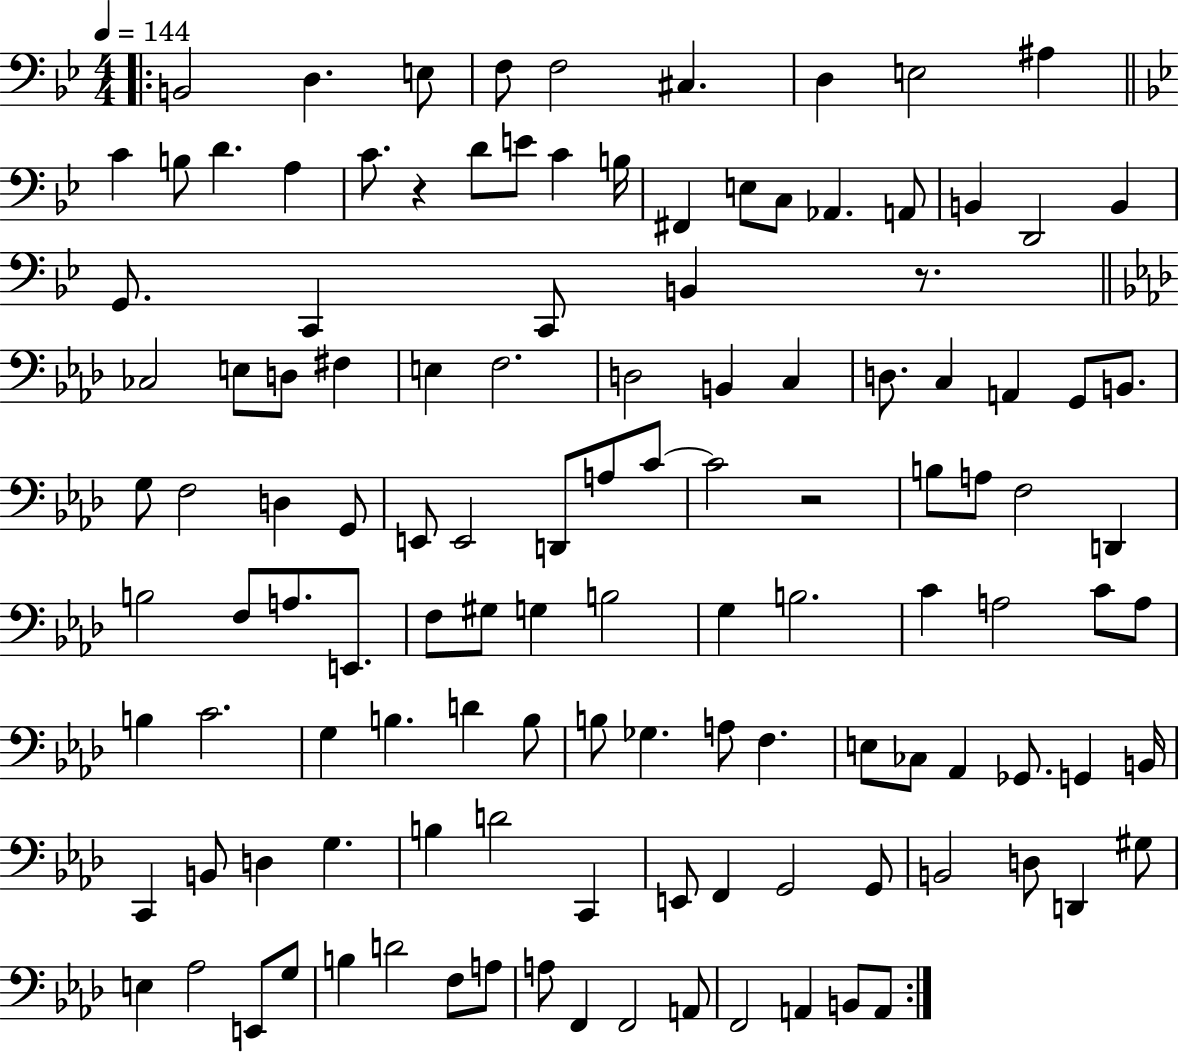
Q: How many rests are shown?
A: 3